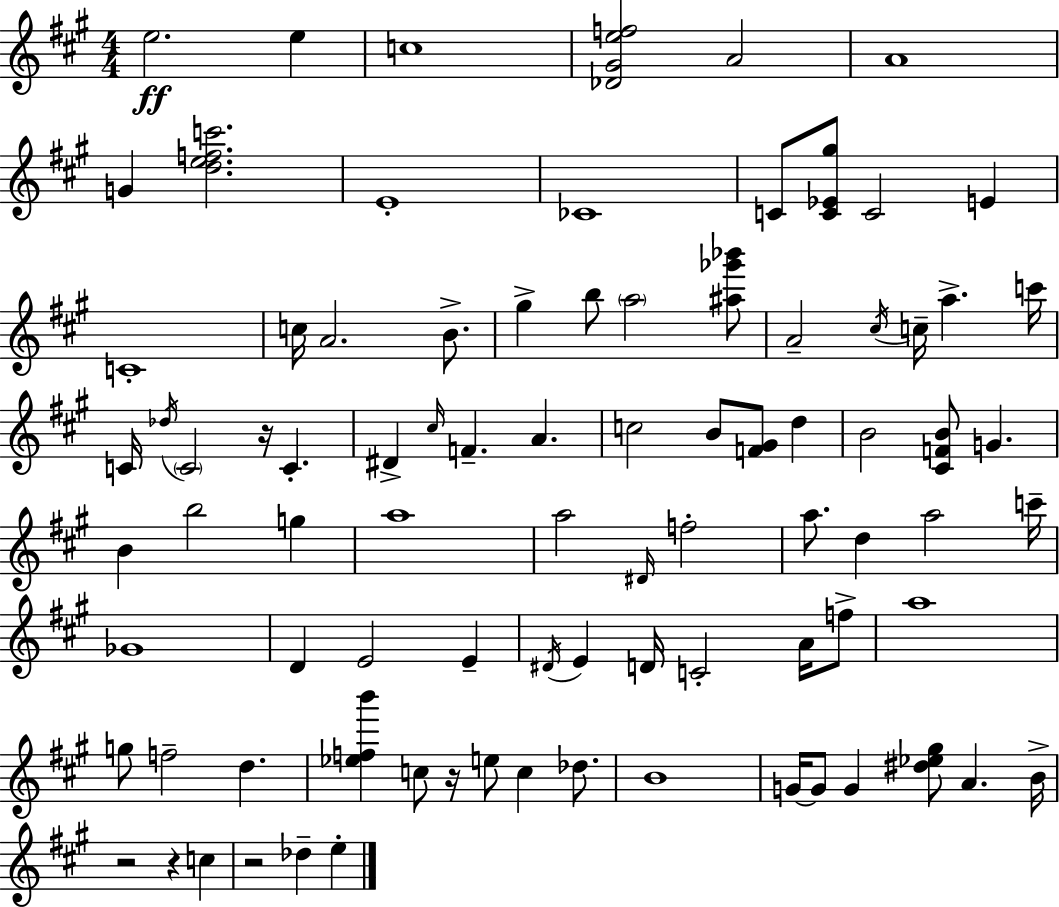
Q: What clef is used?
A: treble